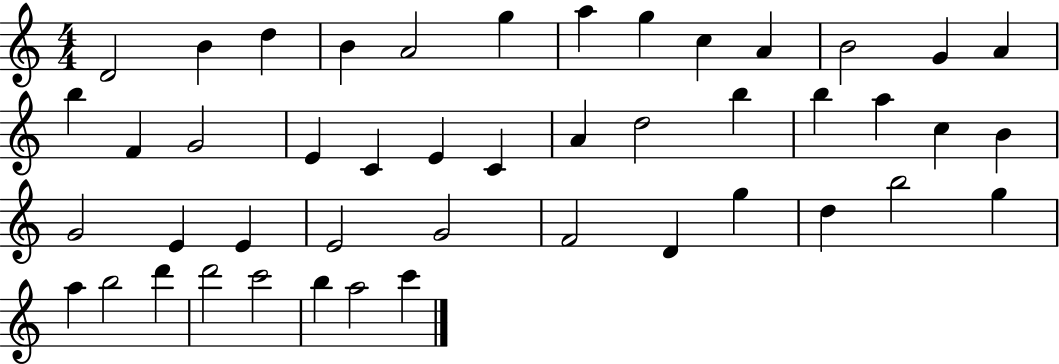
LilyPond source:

{
  \clef treble
  \numericTimeSignature
  \time 4/4
  \key c \major
  d'2 b'4 d''4 | b'4 a'2 g''4 | a''4 g''4 c''4 a'4 | b'2 g'4 a'4 | \break b''4 f'4 g'2 | e'4 c'4 e'4 c'4 | a'4 d''2 b''4 | b''4 a''4 c''4 b'4 | \break g'2 e'4 e'4 | e'2 g'2 | f'2 d'4 g''4 | d''4 b''2 g''4 | \break a''4 b''2 d'''4 | d'''2 c'''2 | b''4 a''2 c'''4 | \bar "|."
}